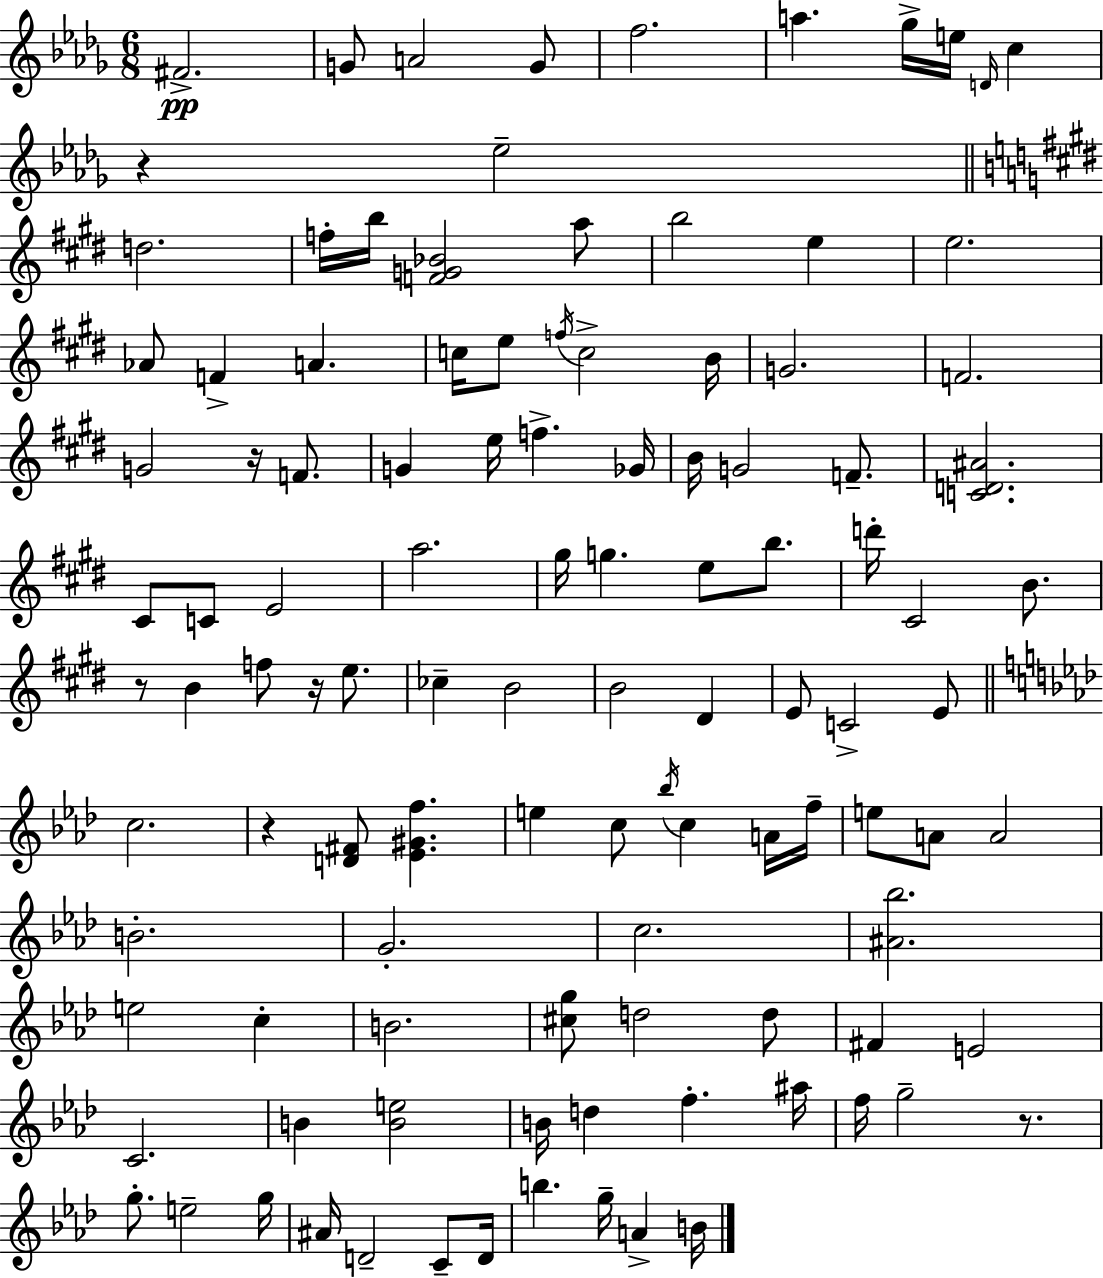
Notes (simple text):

F#4/h. G4/e A4/h G4/e F5/h. A5/q. Gb5/s E5/s {D4/s} C5/q R/q Eb5/h D5/h. F5/s B5/s [F4,G4,Bb4]/h A5/e B5/h E5/q E5/h. Ab4/e F4/q A4/q. C5/s E5/e {F5/s} C5/h B4/s G4/h. F4/h. G4/h R/s F4/e. G4/q E5/s F5/q. Gb4/s B4/s G4/h F4/e. [C4,D4,A#4]/h. C#4/e C4/e E4/h A5/h. G#5/s G5/q. E5/e B5/e. D6/s C#4/h B4/e. R/e B4/q F5/e R/s E5/e. Cb5/q B4/h B4/h D#4/q E4/e C4/h E4/e C5/h. R/q [D4,F#4]/e [Eb4,G#4,F5]/q. E5/q C5/e {Bb5/s} C5/q A4/s F5/s E5/e A4/e A4/h B4/h. G4/h. C5/h. [A#4,Bb5]/h. E5/h C5/q B4/h. [C#5,G5]/e D5/h D5/e F#4/q E4/h C4/h. B4/q [B4,E5]/h B4/s D5/q F5/q. A#5/s F5/s G5/h R/e. G5/e. E5/h G5/s A#4/s D4/h C4/e D4/s B5/q. G5/s A4/q B4/s